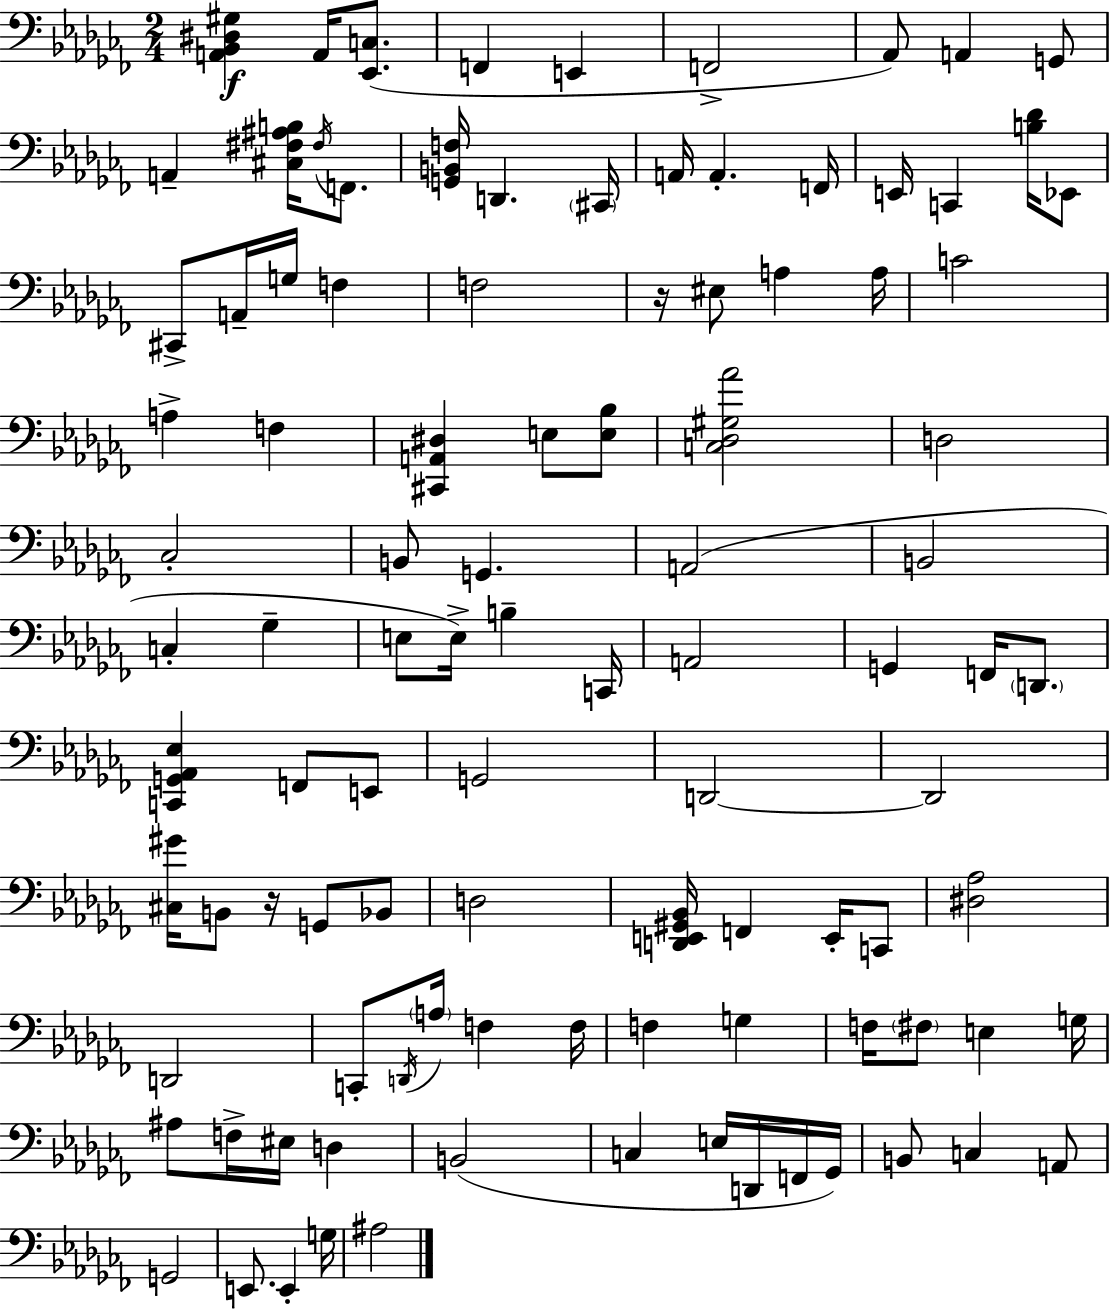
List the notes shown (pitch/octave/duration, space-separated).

[A2,Bb2,D#3,G#3]/q A2/s [Eb2,C3]/e. F2/q E2/q F2/h Ab2/e A2/q G2/e A2/q [C#3,F#3,A#3,B3]/s {F#3/s} F2/e. [G2,B2,F3]/s D2/q. C#2/s A2/s A2/q. F2/s E2/s C2/q [B3,Db4]/s Eb2/e C#2/e A2/s G3/s F3/q F3/h R/s E#3/e A3/q A3/s C4/h A3/q F3/q [C#2,A2,D#3]/q E3/e [E3,Bb3]/e [C3,Db3,G#3,Ab4]/h D3/h Cb3/h B2/e G2/q. A2/h B2/h C3/q Gb3/q E3/e E3/s B3/q C2/s A2/h G2/q F2/s D2/e. [C2,G2,Ab2,Eb3]/q F2/e E2/e G2/h D2/h D2/h [C#3,G#4]/s B2/e R/s G2/e Bb2/e D3/h [D2,E2,G#2,Bb2]/s F2/q E2/s C2/e [D#3,Ab3]/h D2/h C2/e {D2/s} A3/s F3/q F3/s F3/q G3/q F3/s F#3/e E3/q G3/s A#3/e F3/s E#3/s D3/q B2/h C3/q E3/s D2/s F2/s Gb2/s B2/e C3/q A2/e G2/h E2/e. E2/q G3/s A#3/h